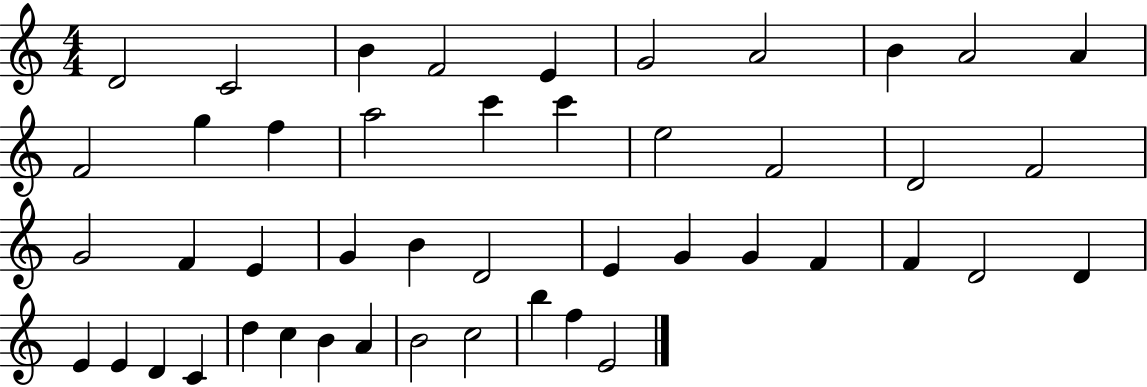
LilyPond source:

{
  \clef treble
  \numericTimeSignature
  \time 4/4
  \key c \major
  d'2 c'2 | b'4 f'2 e'4 | g'2 a'2 | b'4 a'2 a'4 | \break f'2 g''4 f''4 | a''2 c'''4 c'''4 | e''2 f'2 | d'2 f'2 | \break g'2 f'4 e'4 | g'4 b'4 d'2 | e'4 g'4 g'4 f'4 | f'4 d'2 d'4 | \break e'4 e'4 d'4 c'4 | d''4 c''4 b'4 a'4 | b'2 c''2 | b''4 f''4 e'2 | \break \bar "|."
}